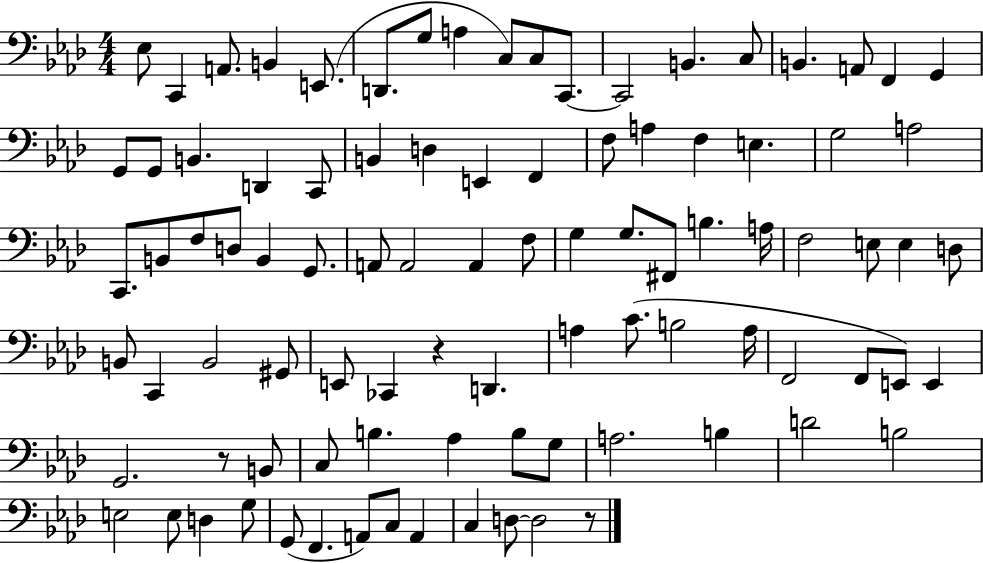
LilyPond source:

{
  \clef bass
  \numericTimeSignature
  \time 4/4
  \key aes \major
  ees8 c,4 a,8. b,4 e,8.( | d,8. g8 a4 c8) c8 c,8.~ | c,2 b,4. c8 | b,4. a,8 f,4 g,4 | \break g,8 g,8 b,4. d,4 c,8 | b,4 d4 e,4 f,4 | f8 a4 f4 e4. | g2 a2 | \break c,8. b,8 f8 d8 b,4 g,8. | a,8 a,2 a,4 f8 | g4 g8. fis,8 b4. a16 | f2 e8 e4 d8 | \break b,8 c,4 b,2 gis,8 | e,8 ces,4 r4 d,4. | a4 c'8.( b2 a16 | f,2 f,8 e,8) e,4 | \break g,2. r8 b,8 | c8 b4. aes4 b8 g8 | a2. b4 | d'2 b2 | \break e2 e8 d4 g8 | g,8( f,4. a,8) c8 a,4 | c4 d8~ d2 r8 | \bar "|."
}